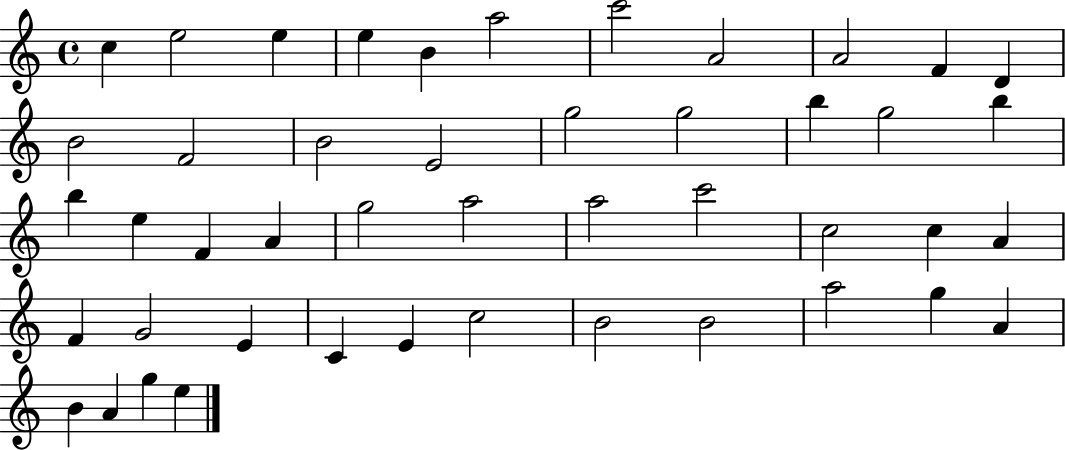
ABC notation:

X:1
T:
M:C
L:1/8
K:C
c2 e4 e2 | e2 B2 a4 | c'4 A4 | A4 F2 D2 |
B4 F4 | B4 E4 | g4 g4 | b2 g4 b2 |
b2 e2 F2 A2 | g4 a4 | a4 c'4 | c4 c2 A2 |
F2 G4 E2 | C2 E2 c4 | B4 B4 | a4 g2 A2 |
B2 A2 g2 e2 |]